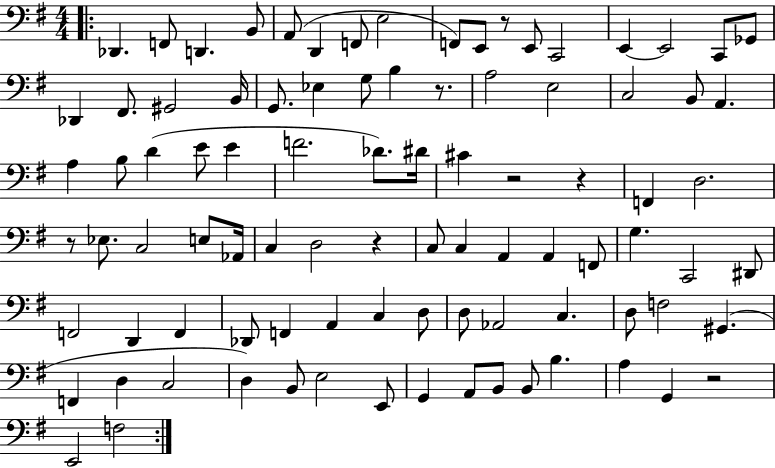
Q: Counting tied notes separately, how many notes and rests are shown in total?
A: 91